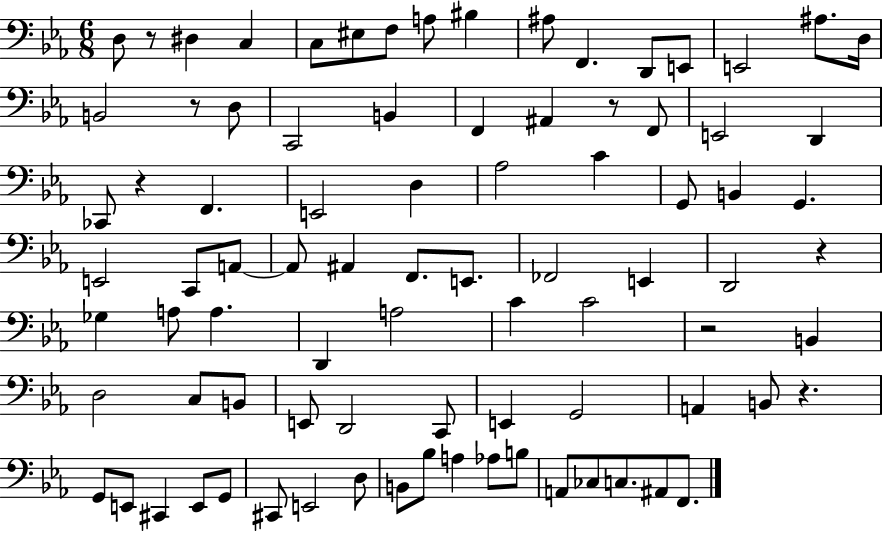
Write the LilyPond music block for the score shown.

{
  \clef bass
  \numericTimeSignature
  \time 6/8
  \key ees \major
  d8 r8 dis4 c4 | c8 eis8 f8 a8 bis4 | ais8 f,4. d,8 e,8 | e,2 ais8. d16 | \break b,2 r8 d8 | c,2 b,4 | f,4 ais,4 r8 f,8 | e,2 d,4 | \break ces,8 r4 f,4. | e,2 d4 | aes2 c'4 | g,8 b,4 g,4. | \break e,2 c,8 a,8~ | a,8 ais,4 f,8. e,8. | fes,2 e,4 | d,2 r4 | \break ges4 a8 a4. | d,4 a2 | c'4 c'2 | r2 b,4 | \break d2 c8 b,8 | e,8 d,2 c,8 | e,4 g,2 | a,4 b,8 r4. | \break g,8 e,8 cis,4 e,8 g,8 | cis,8 e,2 d8 | b,8 bes8 a4 aes8 b8 | a,8 ces8 c8. ais,8 f,8. | \break \bar "|."
}